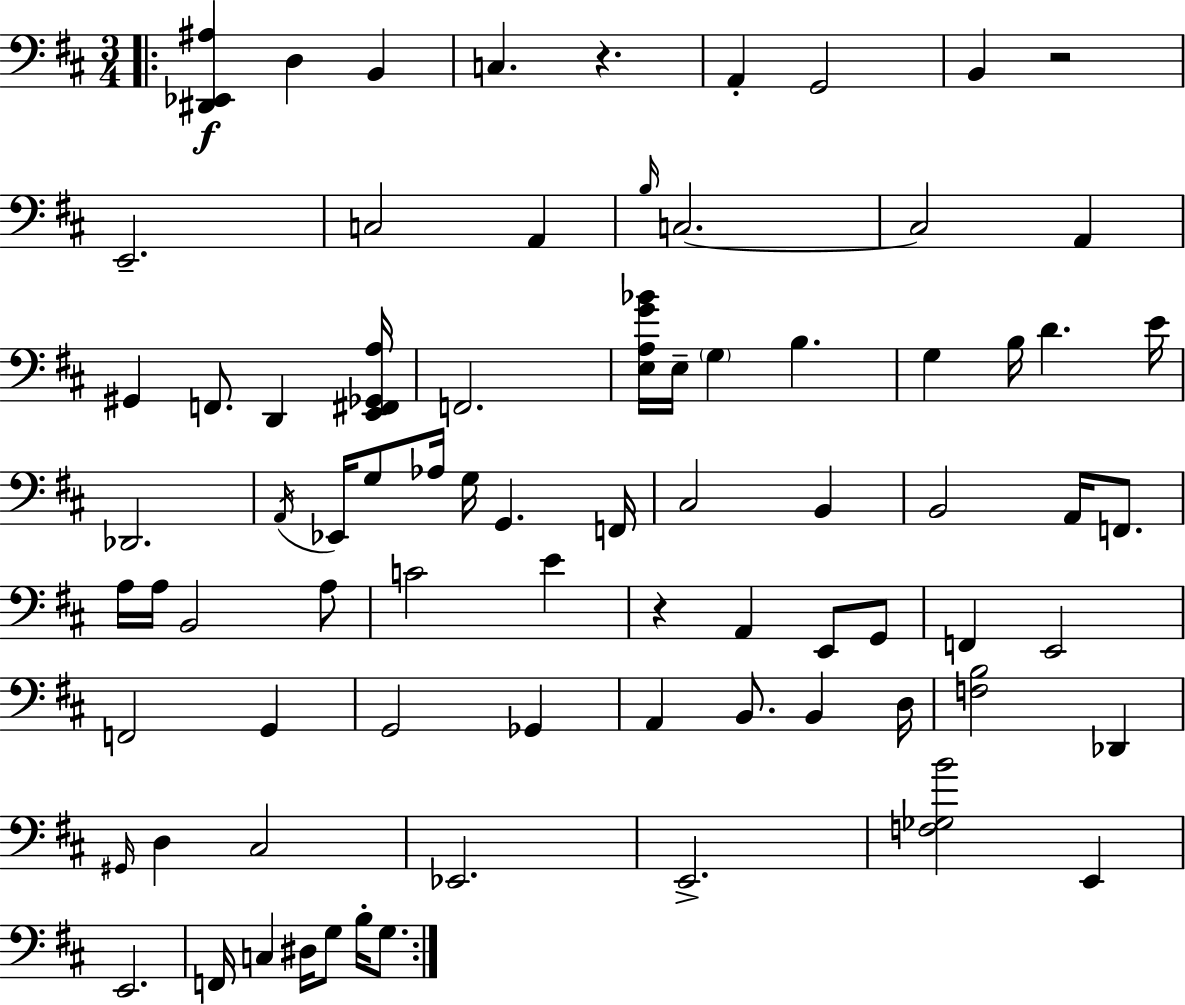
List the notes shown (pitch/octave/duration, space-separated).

[D#2,Eb2,A#3]/q D3/q B2/q C3/q. R/q. A2/q G2/h B2/q R/h E2/h. C3/h A2/q {B3/s} C3/h. C3/h A2/q G#2/q F2/e. D2/q [E2,F#2,Gb2,A3]/s F2/h. [E3,A3,G4,Bb4]/s E3/s G3/q B3/q. G3/q B3/s D4/q. E4/s Db2/h. {A2/s} Eb2/s G3/e Ab3/s G3/s G2/q. F2/s C#3/h B2/q B2/h A2/s F2/e. A3/s A3/s B2/h A3/e C4/h E4/q R/q A2/q E2/e G2/e F2/q E2/h F2/h G2/q G2/h Gb2/q A2/q B2/e. B2/q D3/s [F3,B3]/h Db2/q {G#2/s} D3/q C#3/h Eb2/h. E2/h. [F3,Gb3,B4]/h E2/q E2/h. F2/s C3/q D#3/s G3/e B3/s G3/e.